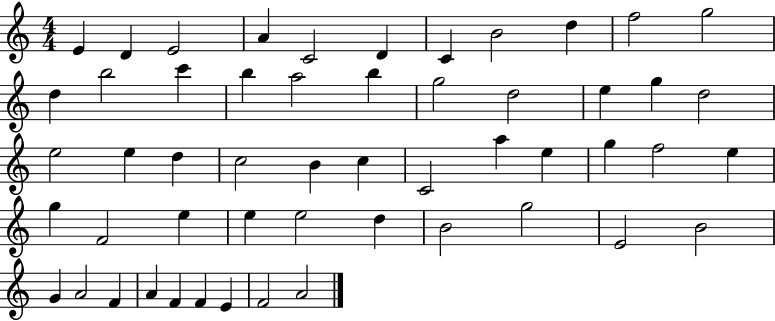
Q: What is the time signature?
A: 4/4